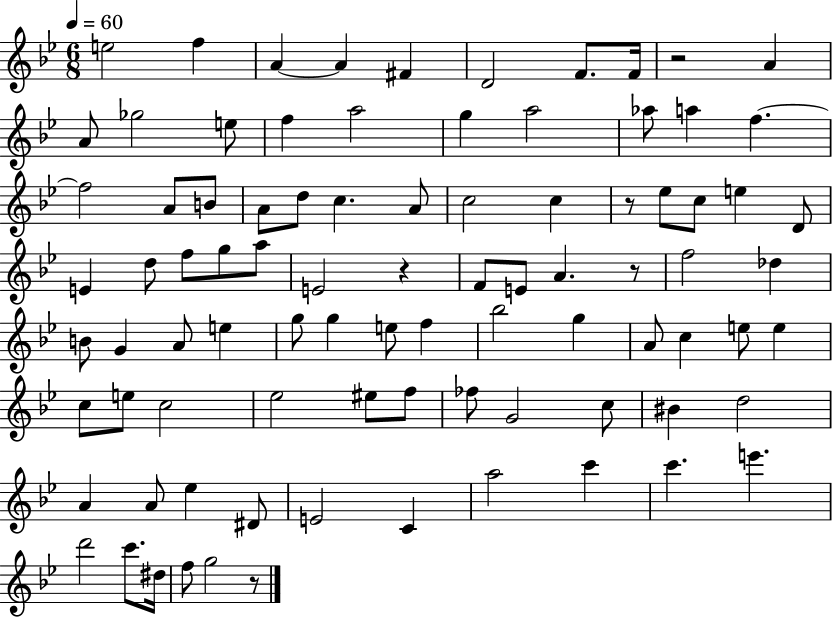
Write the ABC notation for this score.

X:1
T:
M:6/8
L:1/8
Q:1/4=60
K:Bb
=e4 f2 | A2- A2 ^F2 | D4 F3/2 F/2 | z4 A2 |
A _g4 =e | f2 a4 | g2 a4 | _a =a2 f3- |
f4 A =B | A d c3 A | c4 c2 | z e c =e2 D |
=E2 d f g a | =E4 z2 | F =E A3 z | f4 _d2 |
=B G2 A =e2 | g g2 =e f2 | b4 g2 | A c2 =e =e2 |
c =e c4 | e4 ^e f | _f G4 c | ^B2 d4 |
A2 A e2 ^D | =E4 C2 | a4 c'2 | c'3 =e'3 |
d'4 c'3/2 ^d/2 | f g4 z |]